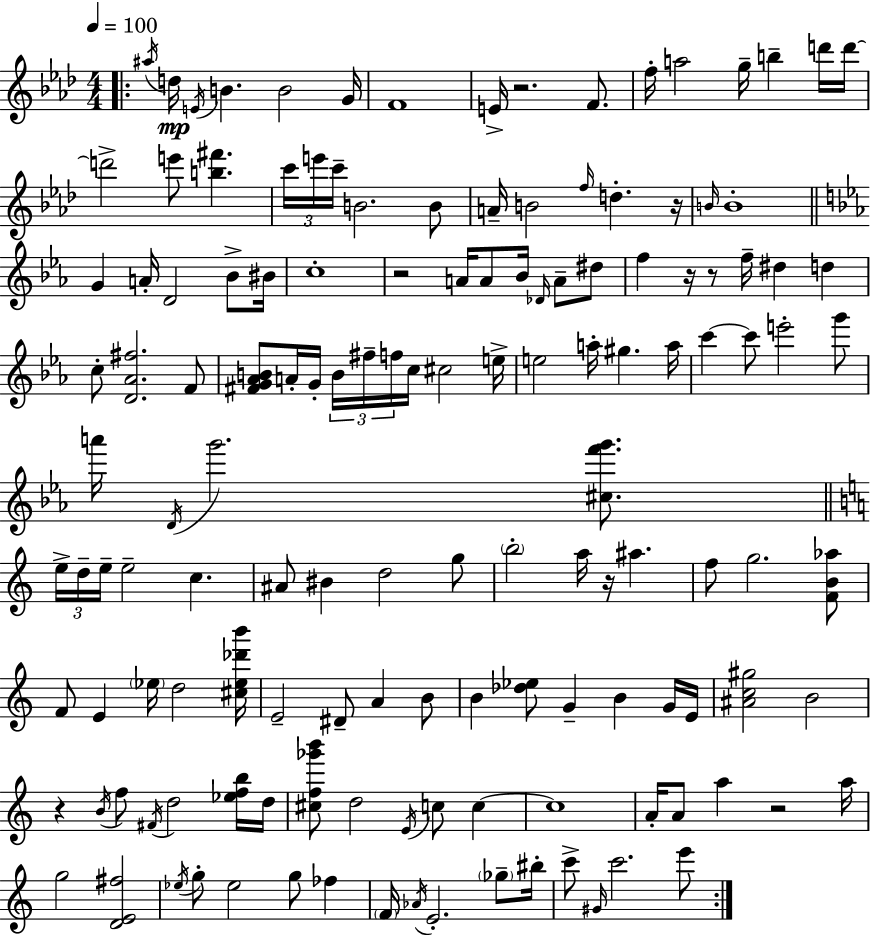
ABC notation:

X:1
T:
M:4/4
L:1/8
Q:1/4=100
K:Ab
|: {/^a/2} !mp!=d/2 {/=E/2} =B3 =B4 G/2 | F8 | !accent!=E/2 z6 F3/2 | .f/2 =a4 !tenuto!g/2 !tenuto!=b2 =d'/2 =d'/2- |
!accent!=d'4 =e' [=b^f']3 | (3c'/2 =e'/2 !tenuto!c'/2 =B6 =B | !tenuto!=A/2 =B4 {f/2} .=d3 z/2 | {=B/2} .=B8 ||
K:Cm
G2 .=A/2 D4 !accent!B ^B/2 | .c8 | z4 =A/2 =A B/2 {_D/2} !tenuto!=A ^d | f2 z/2 z !tenuto!f/2 ^d2 =d2 |
.c [DA^f]6 =F | [^FGA=B] .=A/2 .G/2 (3=B/2 !tenuto!^f/2 =f/2 c/2 ^c4 !accent!=e/2 | =e4 .=a/2 ^g3 =a/2 | c'2- c' .=e'4 g' |
=a'/2 {/D/2} g'6 [^cf'g']3/2 ||
K:C
(3!accent!e/2 !tenuto!d/2 !tenuto!e/2 !tenuto!e4 c3 | ^A ^B2 d4 g | .b4 a/2 z/2 ^a3 | f g6 [FB_a] |
F E2 _e/2 d4 [^c_e_d'b']/2 | !tenuto!E4 !tenuto!^D A2 B | B2 [_d_e] !tenuto!G2 B2 G/2 =E/2 | [^Ac^g]4 B4 |
z2 {/B/2} f {/^F/2} d4 [_e=fb]/2 d/2 | [^cf_g'b'] d4 {/E/2} =c =c2- | c8 | .A/2 A a2 z4 a/2 |
g4 [DE^f]4 | {/_e/2} .g _e4 g _f2 | F/2 {/_A/2} .E6 !tenuto!_g .^b/2 | !accent!c' {^G/2} c'6 e' :|